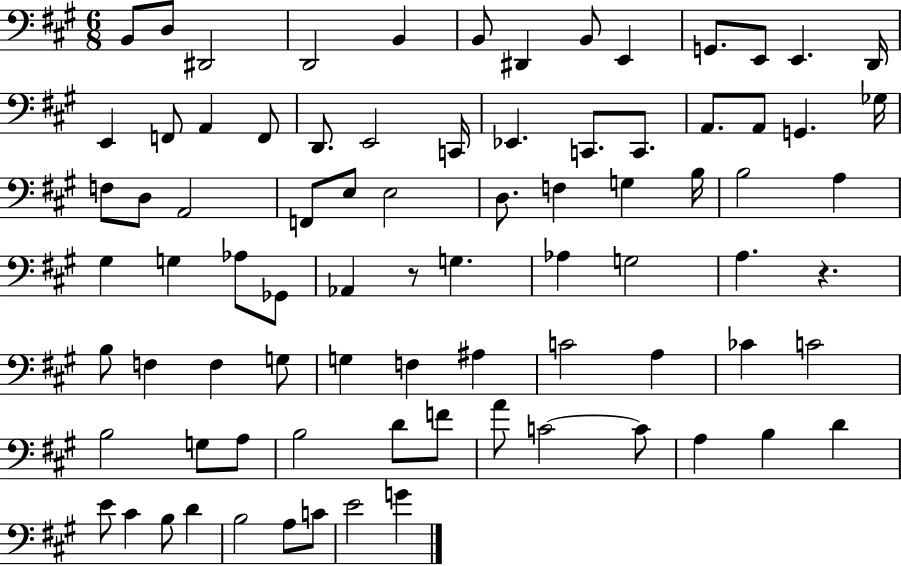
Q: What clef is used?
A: bass